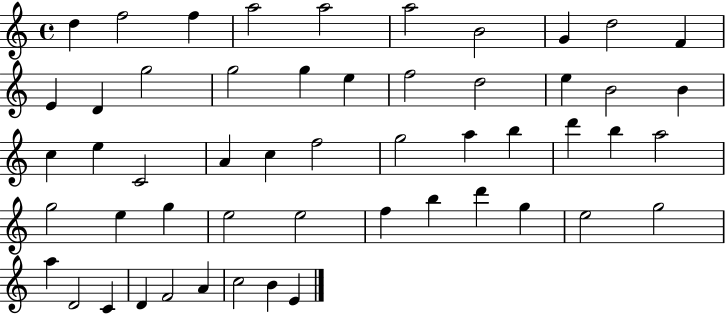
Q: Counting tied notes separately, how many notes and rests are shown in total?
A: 53